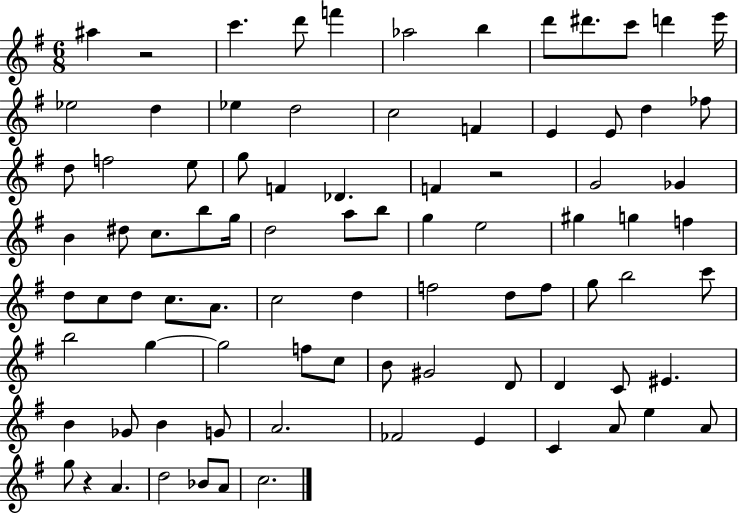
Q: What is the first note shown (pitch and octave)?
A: A#5